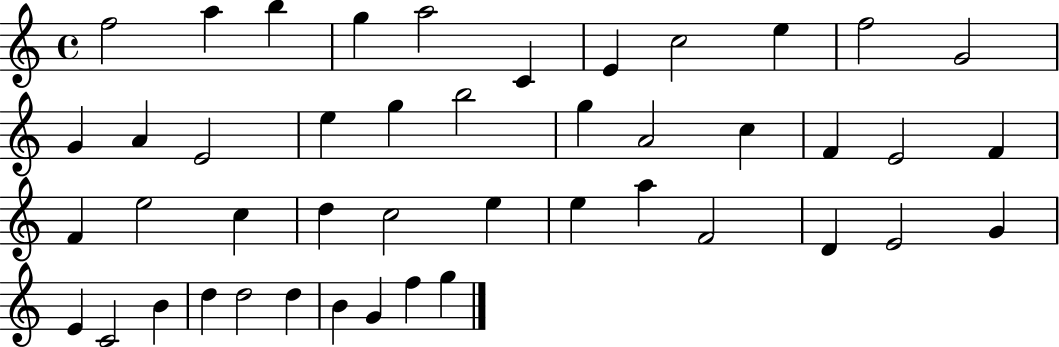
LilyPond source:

{
  \clef treble
  \time 4/4
  \defaultTimeSignature
  \key c \major
  f''2 a''4 b''4 | g''4 a''2 c'4 | e'4 c''2 e''4 | f''2 g'2 | \break g'4 a'4 e'2 | e''4 g''4 b''2 | g''4 a'2 c''4 | f'4 e'2 f'4 | \break f'4 e''2 c''4 | d''4 c''2 e''4 | e''4 a''4 f'2 | d'4 e'2 g'4 | \break e'4 c'2 b'4 | d''4 d''2 d''4 | b'4 g'4 f''4 g''4 | \bar "|."
}